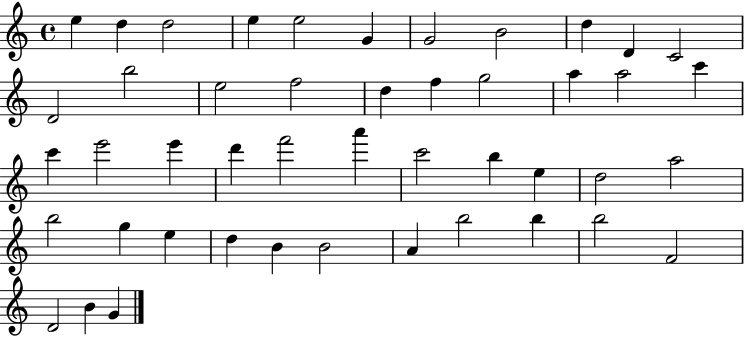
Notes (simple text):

E5/q D5/q D5/h E5/q E5/h G4/q G4/h B4/h D5/q D4/q C4/h D4/h B5/h E5/h F5/h D5/q F5/q G5/h A5/q A5/h C6/q C6/q E6/h E6/q D6/q F6/h A6/q C6/h B5/q E5/q D5/h A5/h B5/h G5/q E5/q D5/q B4/q B4/h A4/q B5/h B5/q B5/h F4/h D4/h B4/q G4/q